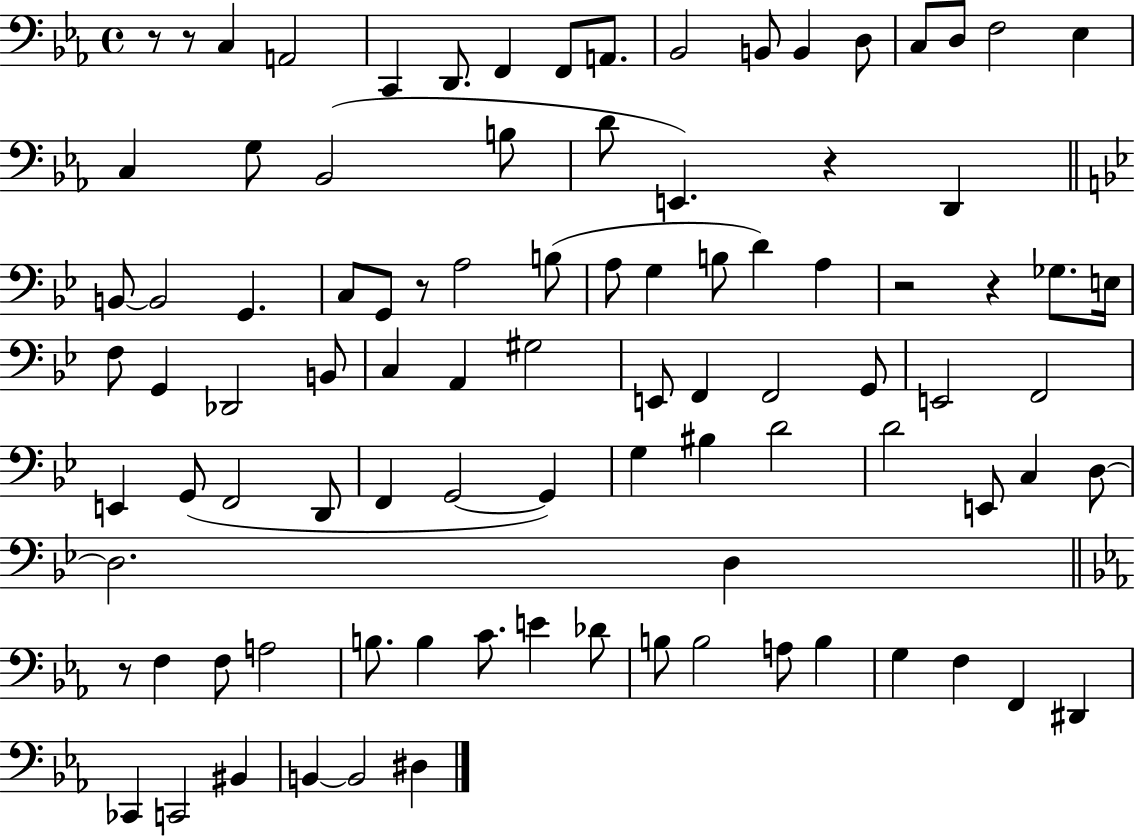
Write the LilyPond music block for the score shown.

{
  \clef bass
  \time 4/4
  \defaultTimeSignature
  \key ees \major
  r8 r8 c4 a,2 | c,4 d,8. f,4 f,8 a,8. | bes,2 b,8 b,4 d8 | c8 d8 f2 ees4 | \break c4 g8 bes,2( b8 | d'8 e,4.) r4 d,4 | \bar "||" \break \key bes \major b,8~ b,2 g,4. | c8 g,8 r8 a2 b8( | a8 g4 b8 d'4) a4 | r2 r4 ges8. e16 | \break f8 g,4 des,2 b,8 | c4 a,4 gis2 | e,8 f,4 f,2 g,8 | e,2 f,2 | \break e,4 g,8( f,2 d,8 | f,4 g,2~ g,4) | g4 bis4 d'2 | d'2 e,8 c4 d8~ | \break d2. d4 | \bar "||" \break \key ees \major r8 f4 f8 a2 | b8. b4 c'8. e'4 des'8 | b8 b2 a8 b4 | g4 f4 f,4 dis,4 | \break ces,4 c,2 bis,4 | b,4~ b,2 dis4 | \bar "|."
}